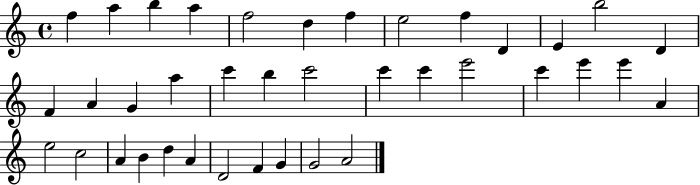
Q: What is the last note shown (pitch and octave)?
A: A4